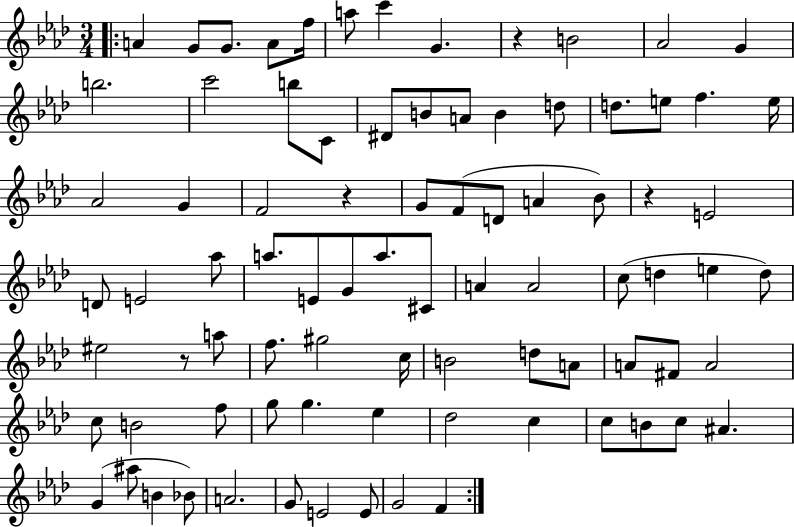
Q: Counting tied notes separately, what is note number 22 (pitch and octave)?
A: E5